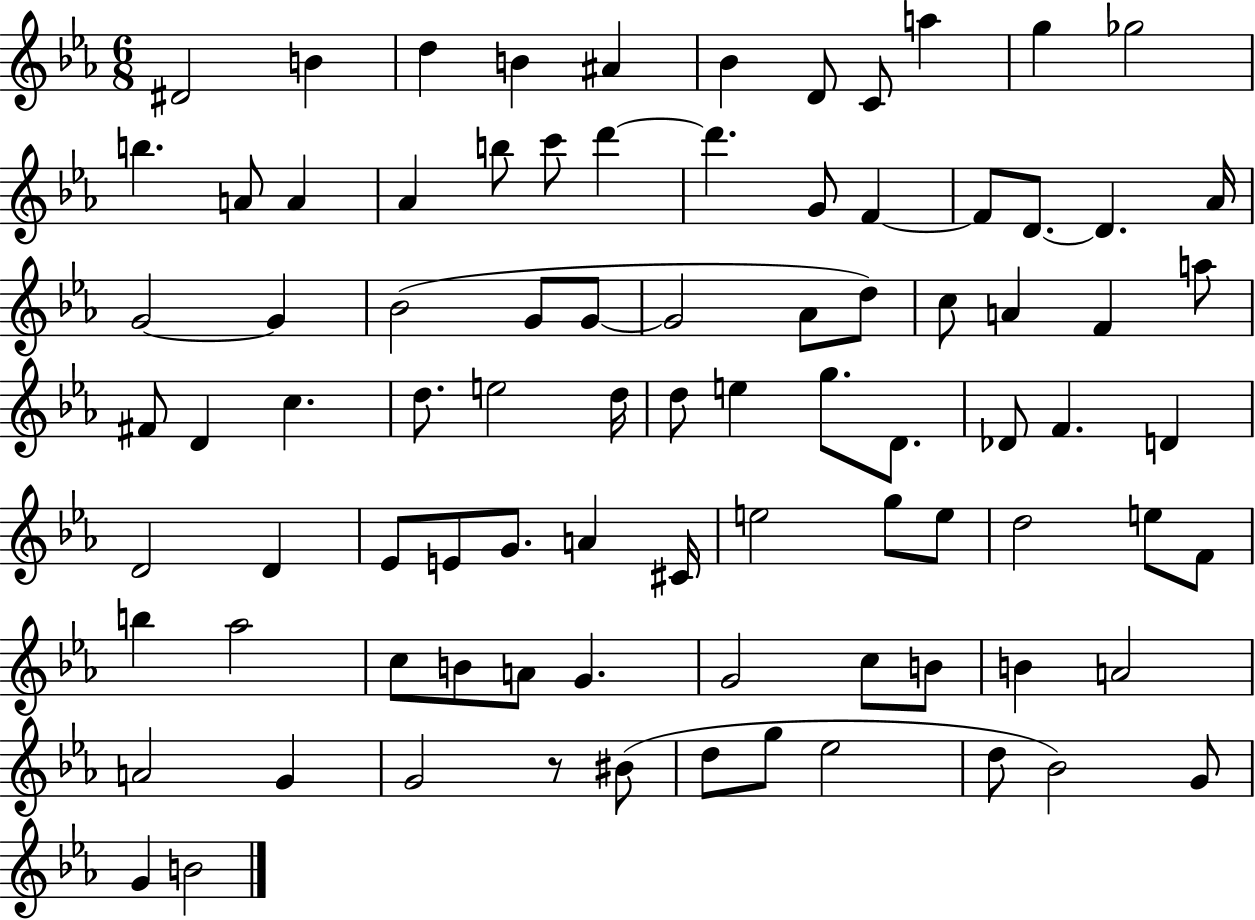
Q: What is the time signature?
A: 6/8